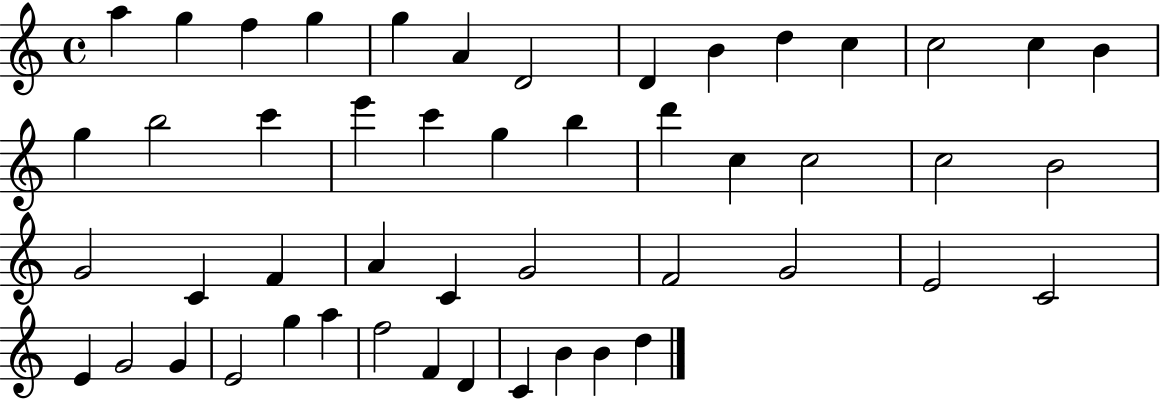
X:1
T:
M:C
L:1/8
K:C
a2 g2 f2 g2 | g2 A2 D4 | D2 B2 d2 c2 | c4 c2 B2 |
g2 b4 c'2 | e'2 c'2 g2 b2 | d'2 c2 c4 | c4 B4 |
G4 C2 F2 | A2 C2 G4 | F4 G4 | E4 C4 |
E2 G4 G2 | E4 g2 a2 | f4 F2 D2 | C2 B2 B2 d2 |]